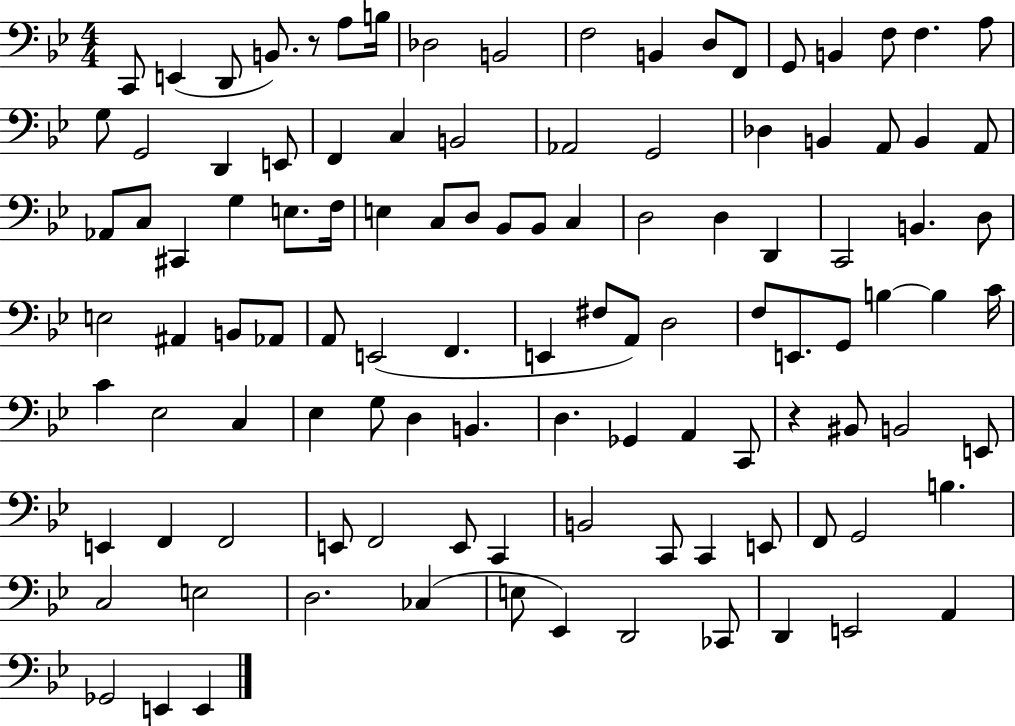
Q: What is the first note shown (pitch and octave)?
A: C2